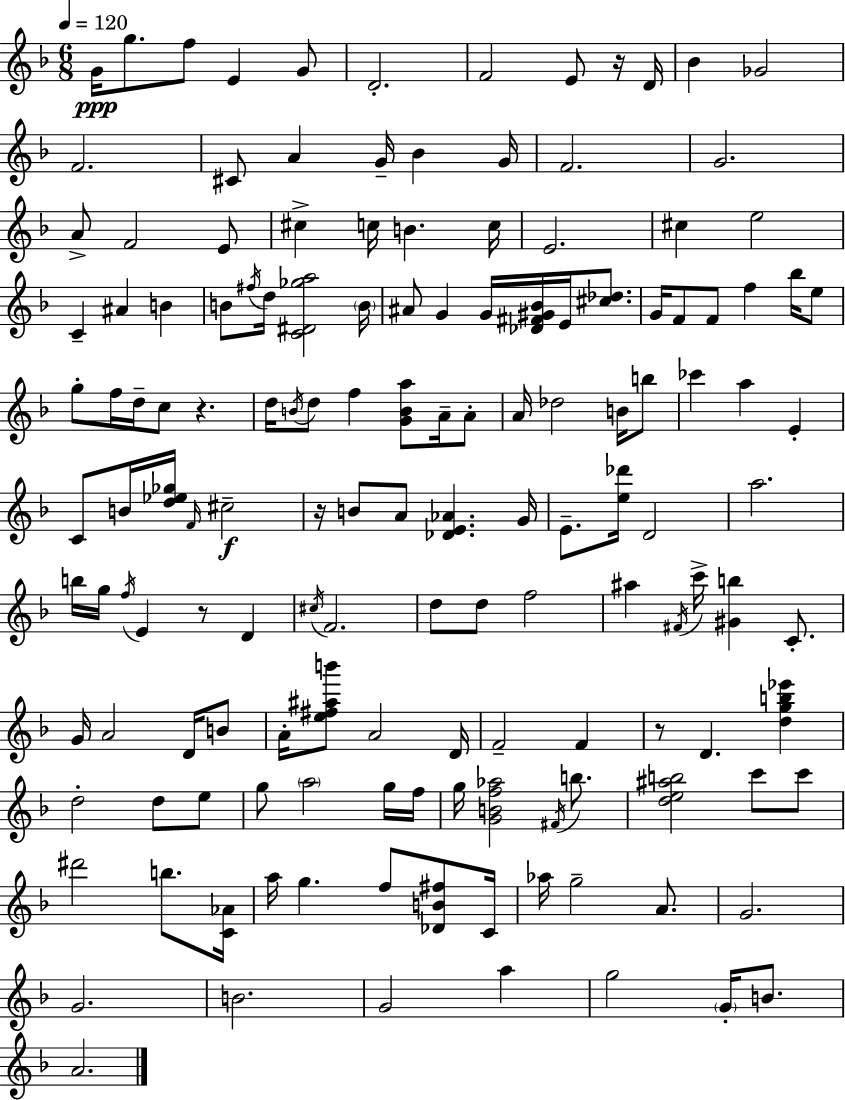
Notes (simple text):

G4/s G5/e. F5/e E4/q G4/e D4/h. F4/h E4/e R/s D4/s Bb4/q Gb4/h F4/h. C#4/e A4/q G4/s Bb4/q G4/s F4/h. G4/h. A4/e F4/h E4/e C#5/q C5/s B4/q. C5/s E4/h. C#5/q E5/h C4/q A#4/q B4/q B4/e {F#5/s} D5/s [C4,D#4,Gb5,A5]/h B4/s A#4/e G4/q G4/s [Db4,F#4,G#4,Bb4]/s E4/s [C#5,Db5]/e. G4/s F4/e F4/e F5/q Bb5/s E5/e G5/e F5/s D5/s C5/e R/q. D5/s {B4/s} D5/e F5/q [G4,B4,A5]/e A4/s A4/e A4/s Db5/h B4/s B5/e Cb6/q A5/q E4/q C4/e B4/s [D5,Eb5,Gb5]/s {F4/s} C#5/h R/s B4/e A4/e [Db4,E4,Ab4]/q. G4/s E4/e. [E5,Db6]/s D4/h A5/h. B5/s G5/s {F5/s} E4/q R/e D4/q {C#5/s} F4/h. D5/e D5/e F5/h A#5/q {F#4/s} C6/s [G#4,B5]/q C4/e. G4/s A4/h D4/s B4/e A4/s [E5,F#5,A#5,B6]/e A4/h D4/s F4/h F4/q R/e D4/q. [D5,G5,B5,Eb6]/q D5/h D5/e E5/e G5/e A5/h G5/s F5/s G5/s [G4,B4,F5,Ab5]/h {F#4/s} B5/e. [D5,E5,A#5,B5]/h C6/e C6/e D#6/h B5/e. [C4,Ab4]/s A5/s G5/q. F5/e [Db4,B4,F#5]/e C4/s Ab5/s G5/h A4/e. G4/h. G4/h. B4/h. G4/h A5/q G5/h G4/s B4/e. A4/h.